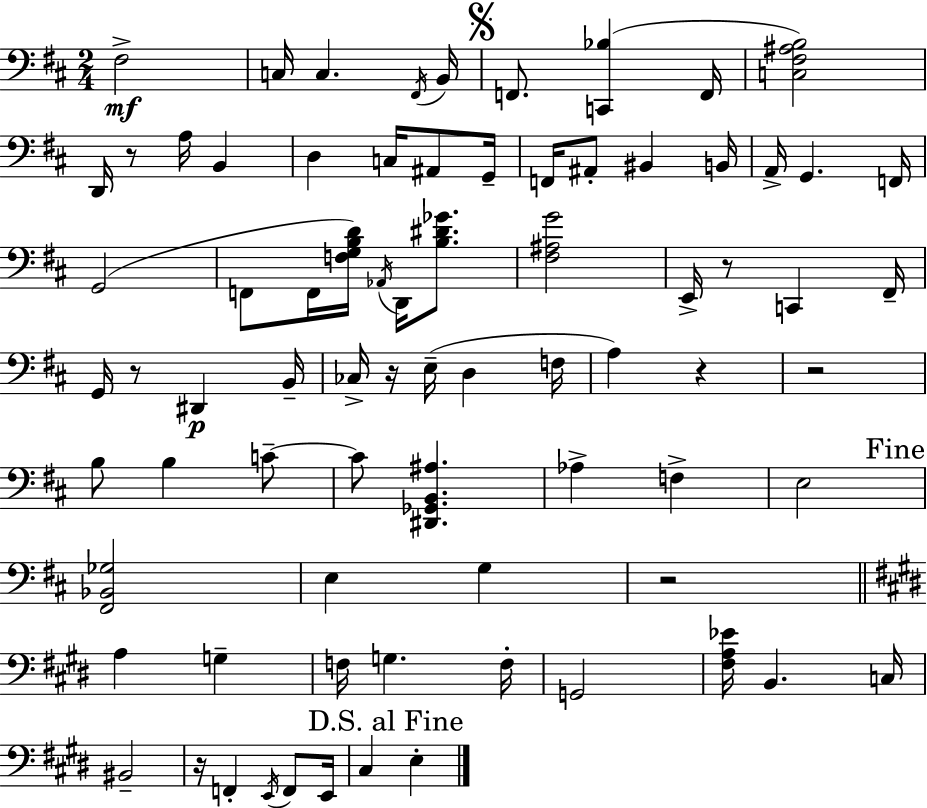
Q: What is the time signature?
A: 2/4